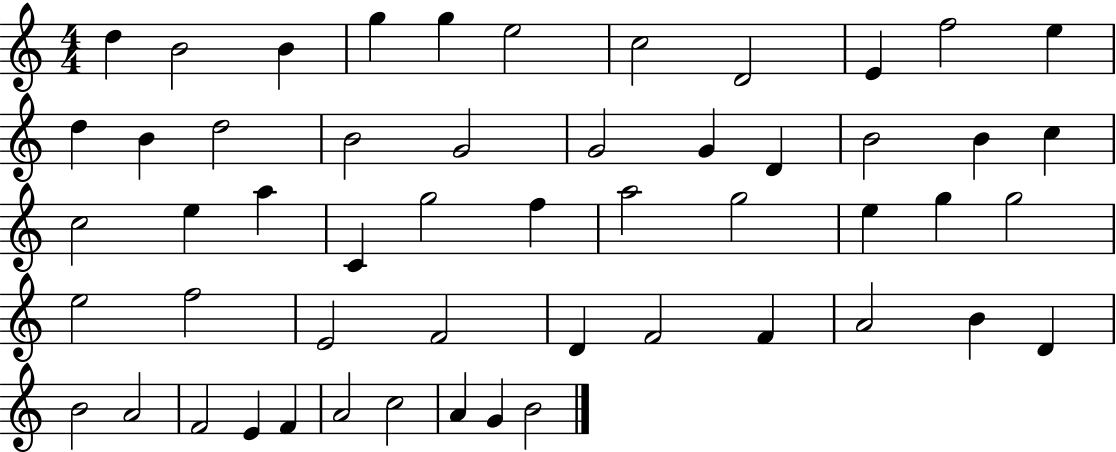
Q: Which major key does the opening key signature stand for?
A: C major